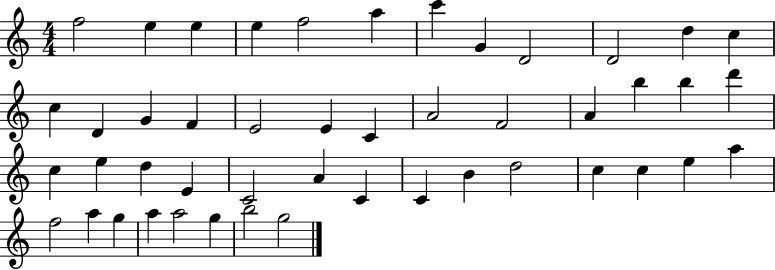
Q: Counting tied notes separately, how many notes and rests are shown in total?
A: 47